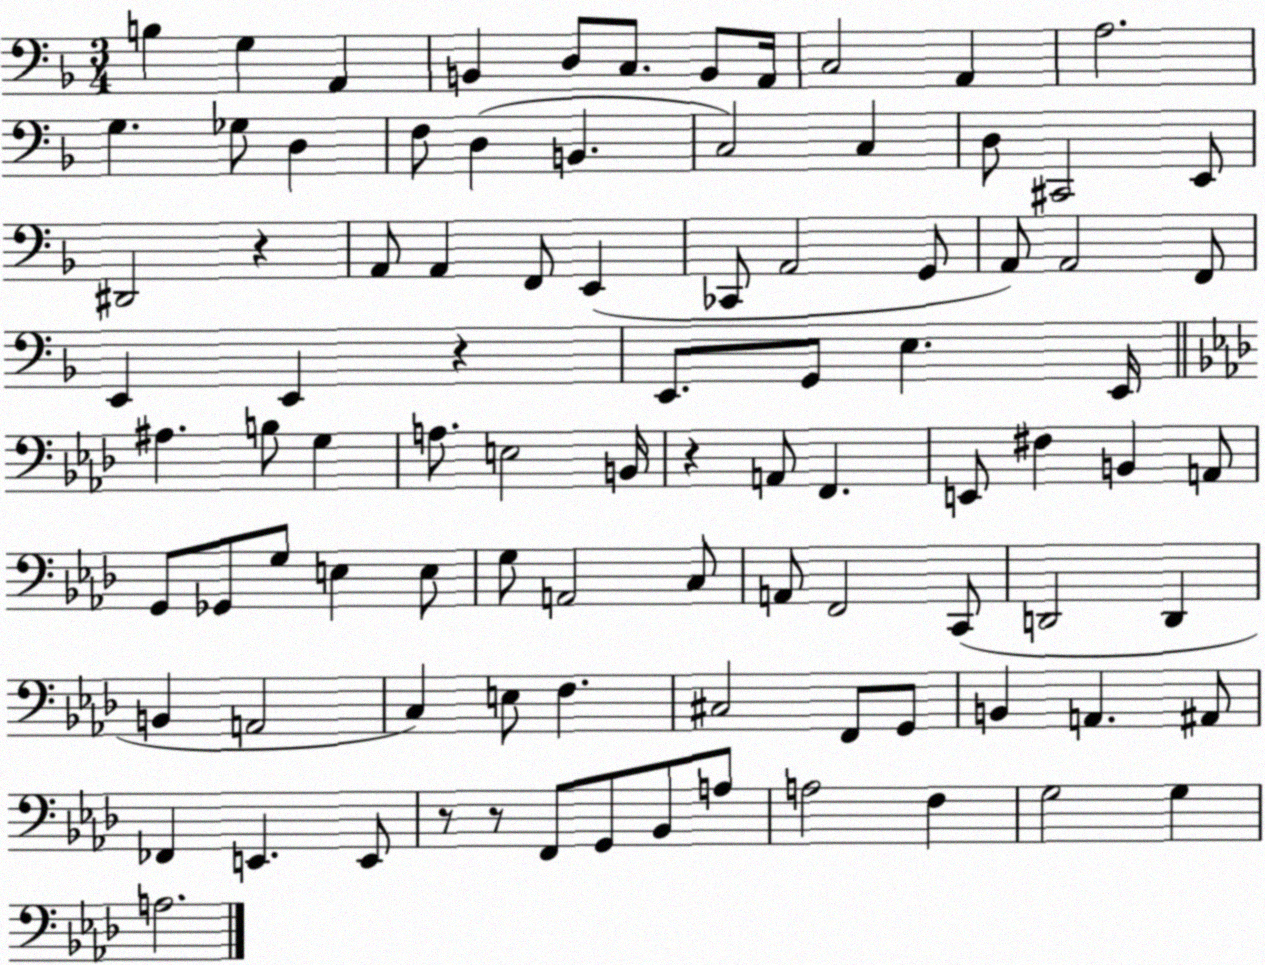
X:1
T:
M:3/4
L:1/8
K:F clef=bass
=B,2 G,2 A,,2 | =B,,2 D, C,3/2 =B,, A,,/2 | C,4 A,,2 | A,6 |
G,3 _G, D,2 | F, (D,2 =B,,3 | C,4) C,2 | D, ^C,,4 E,, |
^D,,4 z2 | A,, A,,2 F,, (E,,2 | _C,, A,,4 G,, | A,,) A,,4 F,, |
E,,2 E,,2 z2 | E,,3/2 G,, E,3 E,,/2 ||
K:Ab clef=bass
^A,3 =B, G,2 | =A,3/2 =E,4 =B,,/2 | z2 =A,, F,,3 | =E,, ^F,2 =B,,2 =A,, |
G,, _G,, =G, =E,2 =E, | G, =A,,4 C, | =A,, F,,4 (C,, | =D,,4 =D,,2 |
=B,,2 =A,,4 | C,2) =E, F,3 | ^C,4 F,, G,, | =B,,2 =A,,3 ^A,, |
_F,,2 =E,,3 =E,, | z z F,, G,, B,, =A, | =A,4 F,2 | G,4 G,2 |
=A,6 |]